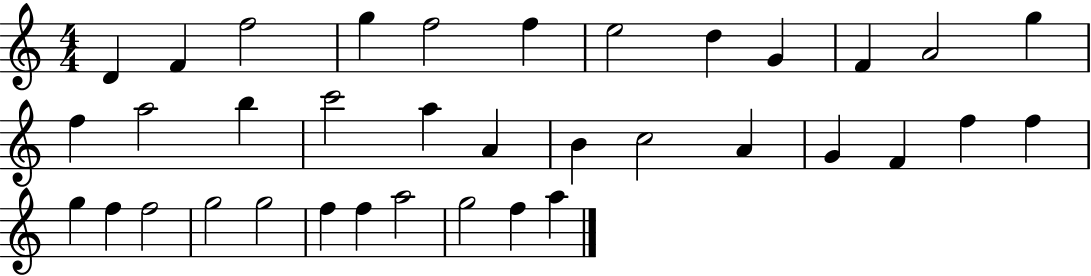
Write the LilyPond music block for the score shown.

{
  \clef treble
  \numericTimeSignature
  \time 4/4
  \key c \major
  d'4 f'4 f''2 | g''4 f''2 f''4 | e''2 d''4 g'4 | f'4 a'2 g''4 | \break f''4 a''2 b''4 | c'''2 a''4 a'4 | b'4 c''2 a'4 | g'4 f'4 f''4 f''4 | \break g''4 f''4 f''2 | g''2 g''2 | f''4 f''4 a''2 | g''2 f''4 a''4 | \break \bar "|."
}